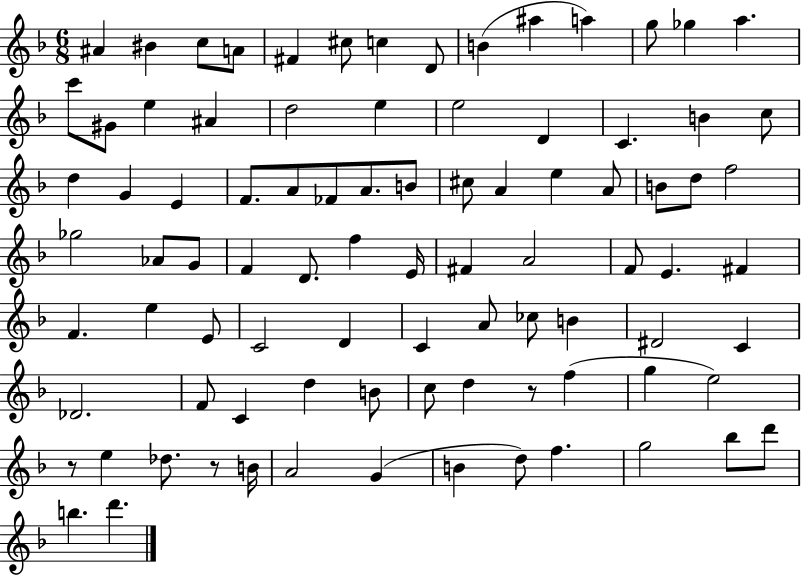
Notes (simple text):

A#4/q B#4/q C5/e A4/e F#4/q C#5/e C5/q D4/e B4/q A#5/q A5/q G5/e Gb5/q A5/q. C6/e G#4/e E5/q A#4/q D5/h E5/q E5/h D4/q C4/q. B4/q C5/e D5/q G4/q E4/q F4/e. A4/e Fb4/e A4/e. B4/e C#5/e A4/q E5/q A4/e B4/e D5/e F5/h Gb5/h Ab4/e G4/e F4/q D4/e. F5/q E4/s F#4/q A4/h F4/e E4/q. F#4/q F4/q. E5/q E4/e C4/h D4/q C4/q A4/e Cb5/e B4/q D#4/h C4/q Db4/h. F4/e C4/q D5/q B4/e C5/e D5/q R/e F5/q G5/q E5/h R/e E5/q Db5/e. R/e B4/s A4/h G4/q B4/q D5/e F5/q. G5/h Bb5/e D6/e B5/q. D6/q.